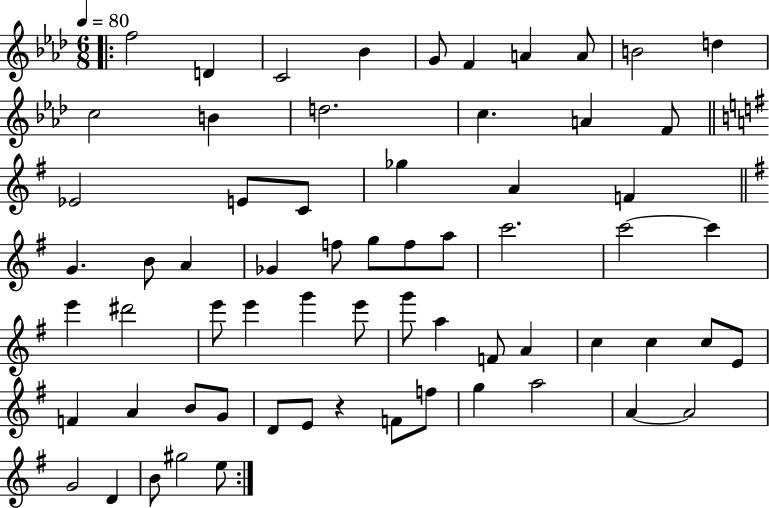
F5/h D4/q C4/h Bb4/q G4/e F4/q A4/q A4/e B4/h D5/q C5/h B4/q D5/h. C5/q. A4/q F4/e Eb4/h E4/e C4/e Gb5/q A4/q F4/q G4/q. B4/e A4/q Gb4/q F5/e G5/e F5/e A5/e C6/h. C6/h C6/q E6/q D#6/h E6/e E6/q G6/q E6/e G6/e A5/q F4/e A4/q C5/q C5/q C5/e E4/e F4/q A4/q B4/e G4/e D4/e E4/e R/q F4/e F5/e G5/q A5/h A4/q A4/h G4/h D4/q B4/e G#5/h E5/e